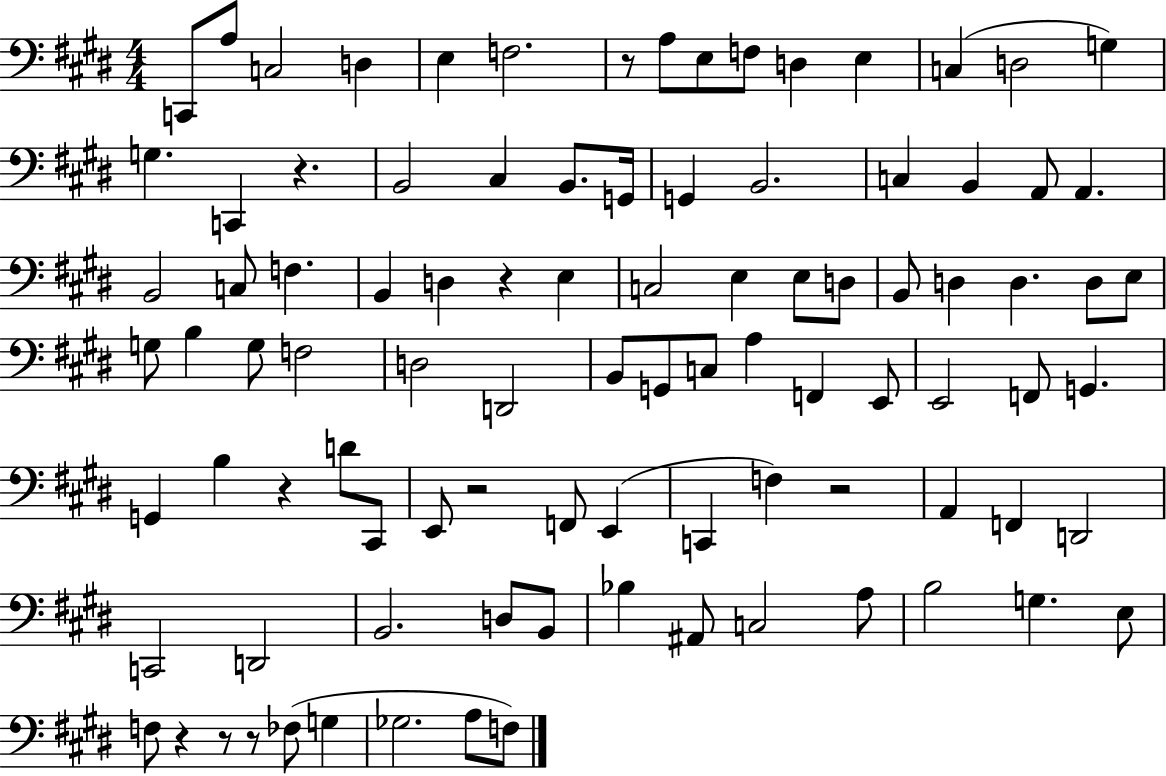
X:1
T:
M:4/4
L:1/8
K:E clef=bass
=C,, A, =C,4 =D,2 | E,2 =F,6 | z A, E, =F, =D,2 E,2 | (=C,2 =D,4 =G,2) |
=G,3 =C,,2 z3 | B,,4 C,2 B,,3/2 =G,,/2 | =G,,2 B,,6 | =C,2 B,,2 A,, A,,3 |
B,,4 =C, =F,3 | B,,2 =D,2 z2 E,2 | =C,4 E,2 E, =D, | B,, =D,2 =D,3 =D, E, |
=G, B,2 =G, =F,4 | =D,4 =D,,4 | B,, =G,, =C, A,2 =F,,2 E,, | E,,4 =F,, =G,,3 |
=G,,2 B,2 z2 =D C,, | E,, z4 =F,, (E,,2 | =C,,2 =F,2) z4 | A,,2 =F,,2 =D,,4 |
=C,,4 =D,,4 | B,,6 =D, B,, | _B,2 ^A,, =C,4 =A, | B,4 =G,3 E, |
=F, z2 z z (_F, =G,2 | _G,6 A, =F,) |]